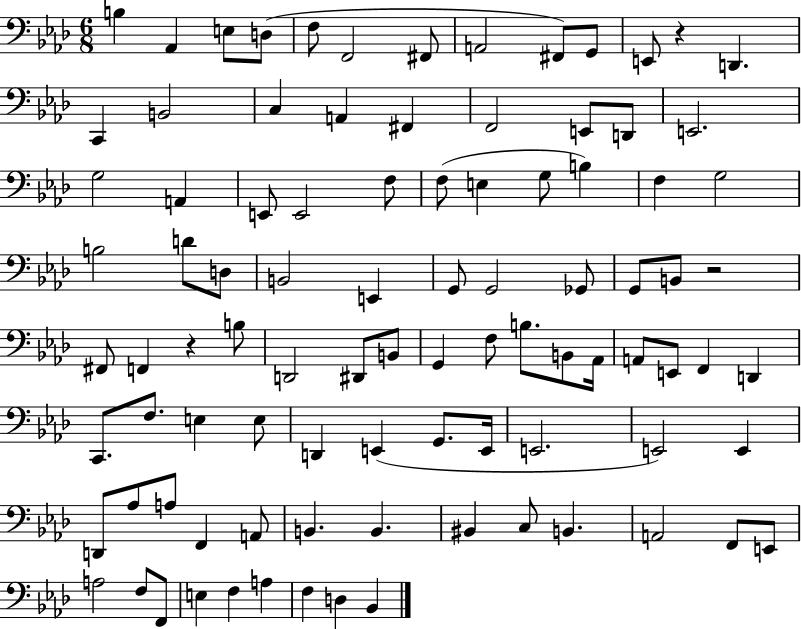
X:1
T:
M:6/8
L:1/8
K:Ab clef=bass
=B,2 A,,2 =E, (=D, | F, F,,4 ^F,, | =A,,4 ^F,,) G,, | =E,, z2 =D,,3 |
C,,2 =B,,4 | C,2 =A,,2 ^F,,2 | F,,4 =E,, =D,, | =E,,6 |
G,4 =A,,2 | =E,, =E,,4 F, | (F, =E,2 G, =B,2) | F,2 G,4 |
=B,4 =D =D, | =B,,4 =E,,2 | G,, G,,4 _G,, | G,, =B,, z4 |
^F,, =F,,2 z2 =B, | =D,,4 ^D,, =B,, | G,,2 F, =B,3/2 =B,, A,,/2 | =A,, =E,, F,,2 =D,,2 |
C,,3/2 F,3/2 =E,2 =E, | =D,,2 (=E,,2 G,,3/2 =E,,/2 | =E,,6 | =E,,4) =E,,2 |
=D,, A, =A, F,,2 =A,, | =B,,3 =B,,3 | ^B,,2 C, =B,,3 | =A,,4 F,, =E,, |
=A,4 F, F,, | =E,2 F,2 =A,2 | F,2 =D,2 B,,2 |]